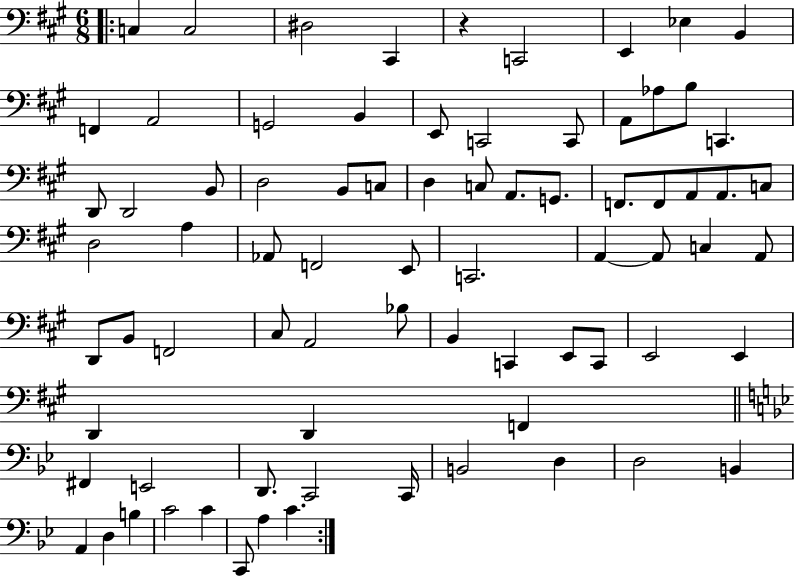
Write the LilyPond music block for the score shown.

{
  \clef bass
  \numericTimeSignature
  \time 6/8
  \key a \major
  \repeat volta 2 { \bar ".|:" c4 c2 | dis2 cis,4 | r4 c,2 | e,4 ees4 b,4 | \break f,4 a,2 | g,2 b,4 | e,8 c,2 c,8 | a,8 aes8 b8 c,4. | \break d,8 d,2 b,8 | d2 b,8 c8 | d4 c8 a,8. g,8. | f,8. f,8 a,8 a,8. c8 | \break d2 a4 | aes,8 f,2 e,8 | c,2. | a,4~ a,8 c4 a,8 | \break d,8 b,8 f,2 | cis8 a,2 bes8 | b,4 c,4 e,8 c,8 | e,2 e,4 | \break d,4 d,4 f,4 | \bar "||" \break \key bes \major fis,4 e,2 | d,8. c,2 c,16 | b,2 d4 | d2 b,4 | \break a,4 d4 b4 | c'2 c'4 | c,8 a4 c'4. | }
}